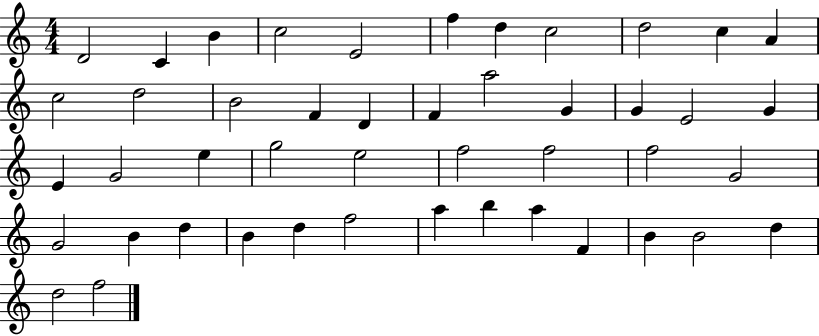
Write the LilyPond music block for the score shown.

{
  \clef treble
  \numericTimeSignature
  \time 4/4
  \key c \major
  d'2 c'4 b'4 | c''2 e'2 | f''4 d''4 c''2 | d''2 c''4 a'4 | \break c''2 d''2 | b'2 f'4 d'4 | f'4 a''2 g'4 | g'4 e'2 g'4 | \break e'4 g'2 e''4 | g''2 e''2 | f''2 f''2 | f''2 g'2 | \break g'2 b'4 d''4 | b'4 d''4 f''2 | a''4 b''4 a''4 f'4 | b'4 b'2 d''4 | \break d''2 f''2 | \bar "|."
}